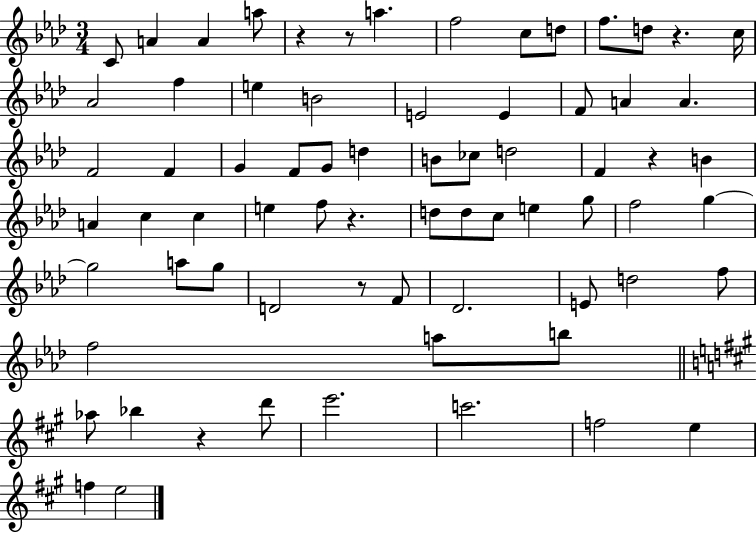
C4/e A4/q A4/q A5/e R/q R/e A5/q. F5/h C5/e D5/e F5/e. D5/e R/q. C5/s Ab4/h F5/q E5/q B4/h E4/h E4/q F4/e A4/q A4/q. F4/h F4/q G4/q F4/e G4/e D5/q B4/e Cb5/e D5/h F4/q R/q B4/q A4/q C5/q C5/q E5/q F5/e R/q. D5/e D5/e C5/e E5/q G5/e F5/h G5/q G5/h A5/e G5/e D4/h R/e F4/e Db4/h. E4/e D5/h F5/e F5/h A5/e B5/e Ab5/e Bb5/q R/q D6/e E6/h. C6/h. F5/h E5/q F5/q E5/h